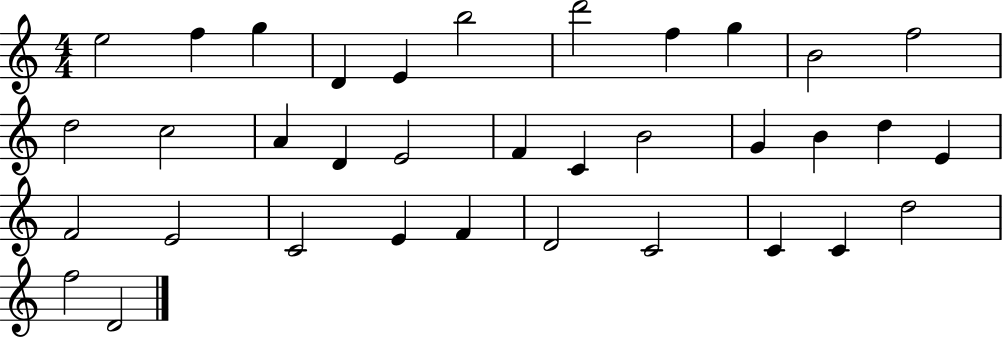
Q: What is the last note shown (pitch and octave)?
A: D4